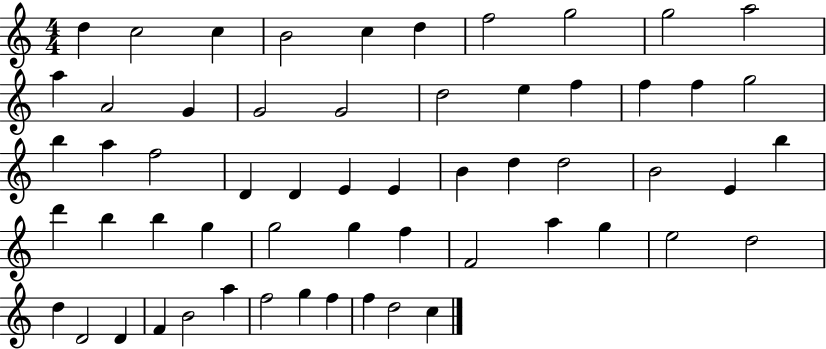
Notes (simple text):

D5/q C5/h C5/q B4/h C5/q D5/q F5/h G5/h G5/h A5/h A5/q A4/h G4/q G4/h G4/h D5/h E5/q F5/q F5/q F5/q G5/h B5/q A5/q F5/h D4/q D4/q E4/q E4/q B4/q D5/q D5/h B4/h E4/q B5/q D6/q B5/q B5/q G5/q G5/h G5/q F5/q F4/h A5/q G5/q E5/h D5/h D5/q D4/h D4/q F4/q B4/h A5/q F5/h G5/q F5/q F5/q D5/h C5/q